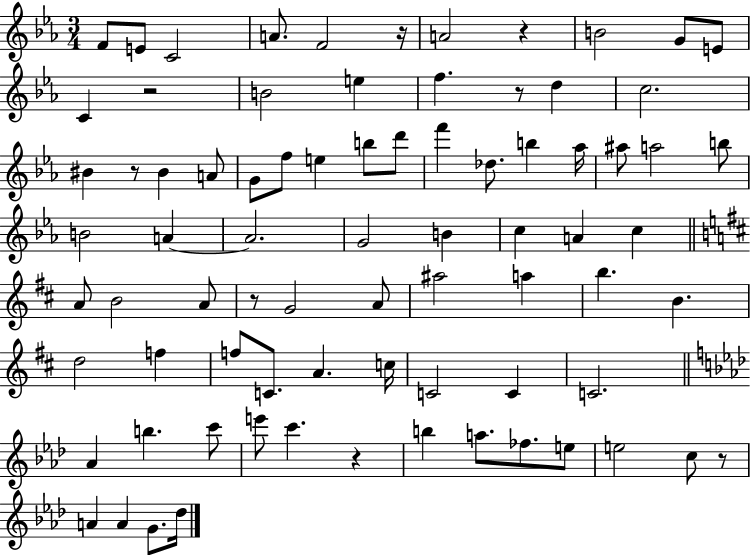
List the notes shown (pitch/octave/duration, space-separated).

F4/e E4/e C4/h A4/e. F4/h R/s A4/h R/q B4/h G4/e E4/e C4/q R/h B4/h E5/q F5/q. R/e D5/q C5/h. B#4/q R/e B#4/q A4/e G4/e F5/e E5/q B5/e D6/e F6/q Db5/e. B5/q Ab5/s A#5/e A5/h B5/e B4/h A4/q A4/h. G4/h B4/q C5/q A4/q C5/q A4/e B4/h A4/e R/e G4/h A4/e A#5/h A5/q B5/q. B4/q. D5/h F5/q F5/e C4/e. A4/q. C5/s C4/h C4/q C4/h. Ab4/q B5/q. C6/e E6/e C6/q. R/q B5/q A5/e. Fb5/e. E5/e E5/h C5/e R/e A4/q A4/q G4/e. Db5/s